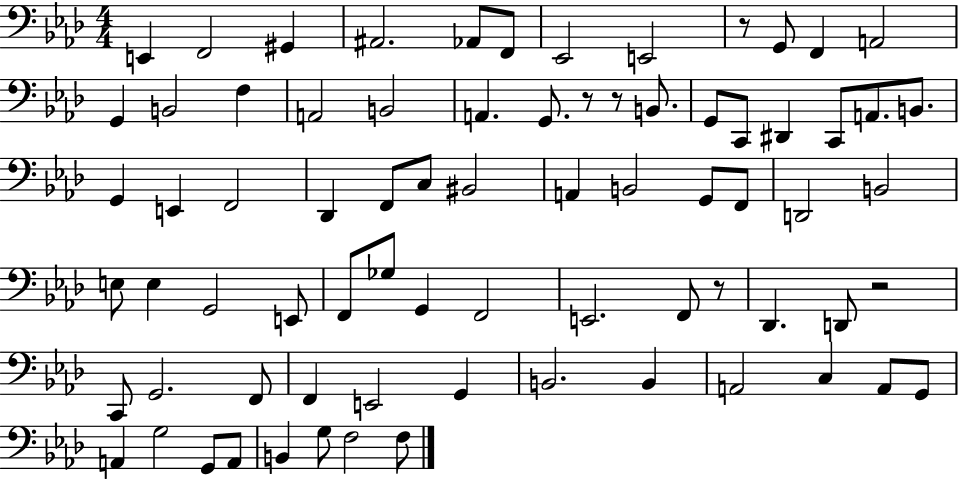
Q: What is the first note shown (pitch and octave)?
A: E2